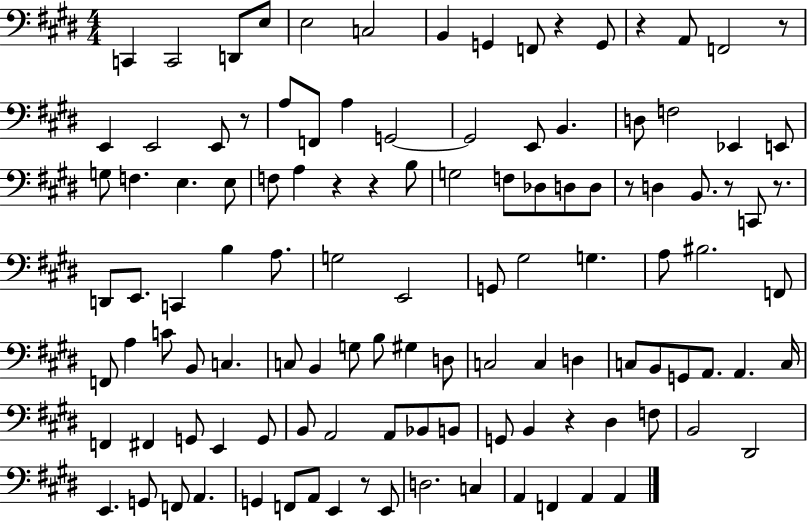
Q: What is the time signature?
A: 4/4